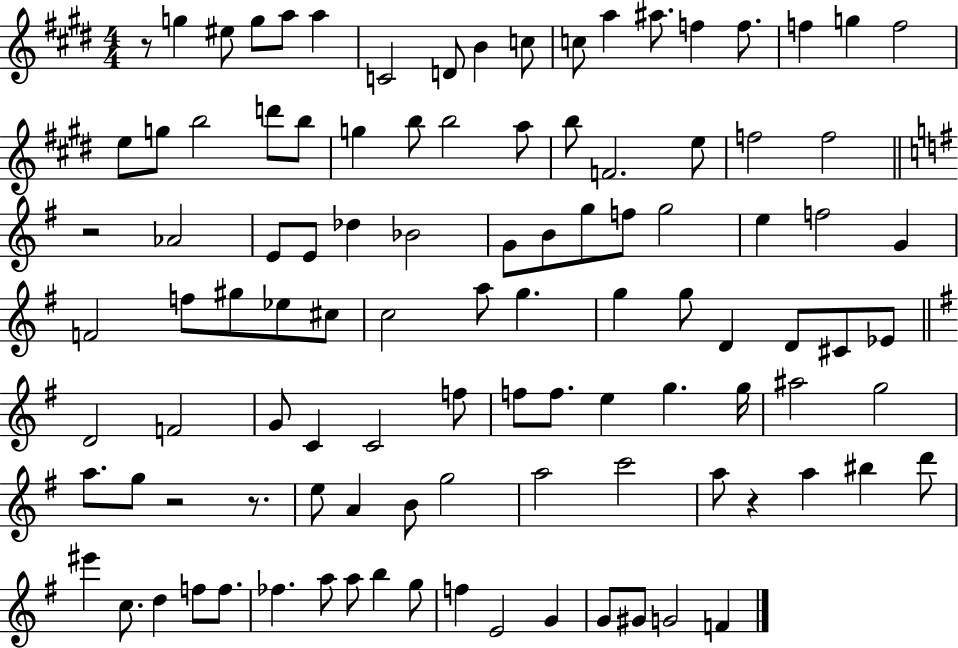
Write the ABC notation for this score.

X:1
T:
M:4/4
L:1/8
K:E
z =g2 ^e =g a a2 | =C4 =D B2 =c | =c a2 ^a3/2 =f2 =f3/2 | =f2 =g2 =f4 |
e =g b4 =d' b | =g2 b b4 a | b =F6 e | =f4 =f4 ||
K:G
z4 _A4 | E E _d2 _B4 | G B g =f g4 | e2 =f4 G2 |
=F4 =f ^g _e ^c | c4 a g3 | g2 g D2 D ^C _E ||
K:G
D4 =F4 | G C2 C4 =f | =f =f3/2 e2 g3 g/2 | ^a4 g4 |
a3/2 g z4 z3/2 | e A2 B g4 | a4 c'4 | a z2 a2 ^b2 d' |
^e'2 c3/2 d2 =f =f3/2 | _f3 a a b2 g | =f2 E4 G2 | G ^G =G4 =F2 |]